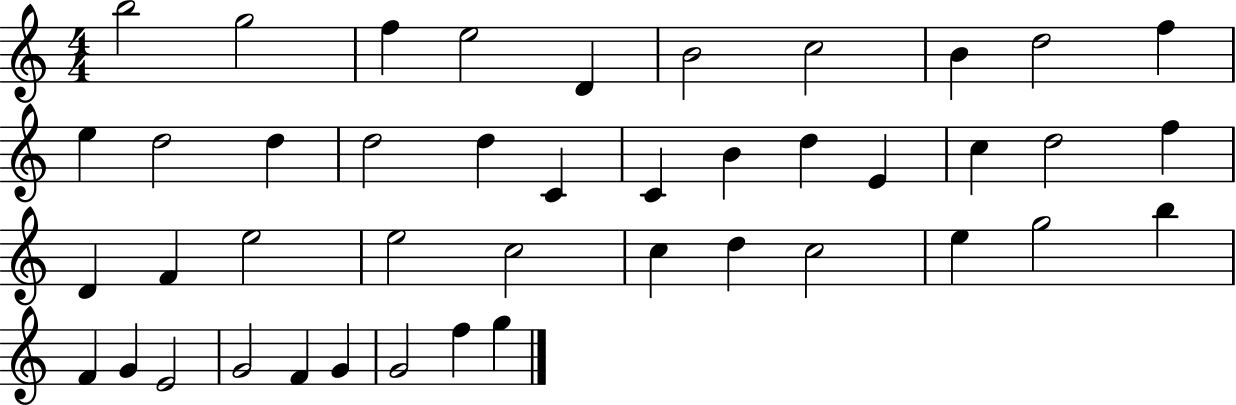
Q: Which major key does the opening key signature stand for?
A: C major